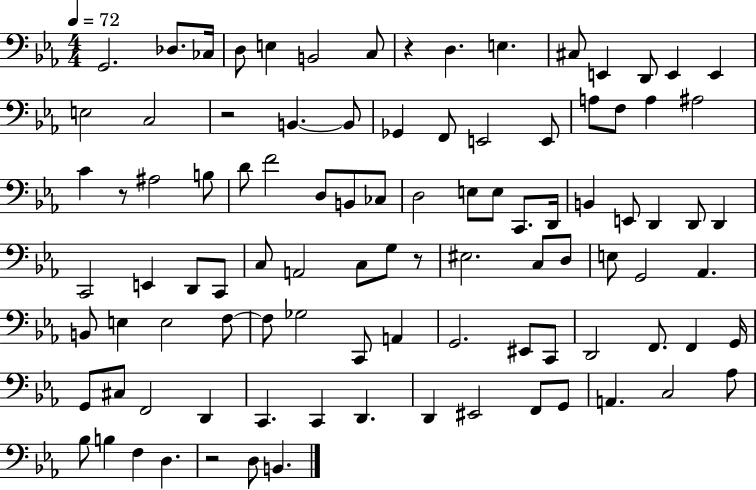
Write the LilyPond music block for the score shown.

{
  \clef bass
  \numericTimeSignature
  \time 4/4
  \key ees \major
  \tempo 4 = 72
  g,2. des8. ces16 | d8 e4 b,2 c8 | r4 d4. e4. | cis8 e,4 d,8 e,4 e,4 | \break e2 c2 | r2 b,4.~ b,8 | ges,4 f,8 e,2 e,8 | a8 f8 a4 ais2 | \break c'4 r8 ais2 b8 | d'8 f'2 d8 b,8 ces8 | d2 e8 e8 c,8. d,16 | b,4 e,8 d,4 d,8 d,4 | \break c,2 e,4 d,8 c,8 | c8 a,2 c8 g8 r8 | eis2. c8 d8 | e8 g,2 aes,4. | \break b,8 e4 e2 f8~ | f8 ges2 c,8 a,4 | g,2. eis,8 c,8 | d,2 f,8. f,4 g,16 | \break g,8 cis8 f,2 d,4 | c,4. c,4 d,4. | d,4 eis,2 f,8 g,8 | a,4. c2 aes8 | \break bes8 b4 f4 d4. | r2 d8 b,4. | \bar "|."
}